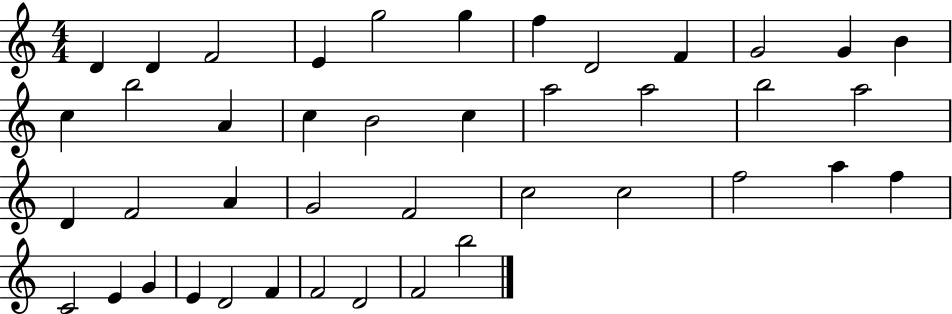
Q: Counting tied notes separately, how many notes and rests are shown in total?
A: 42